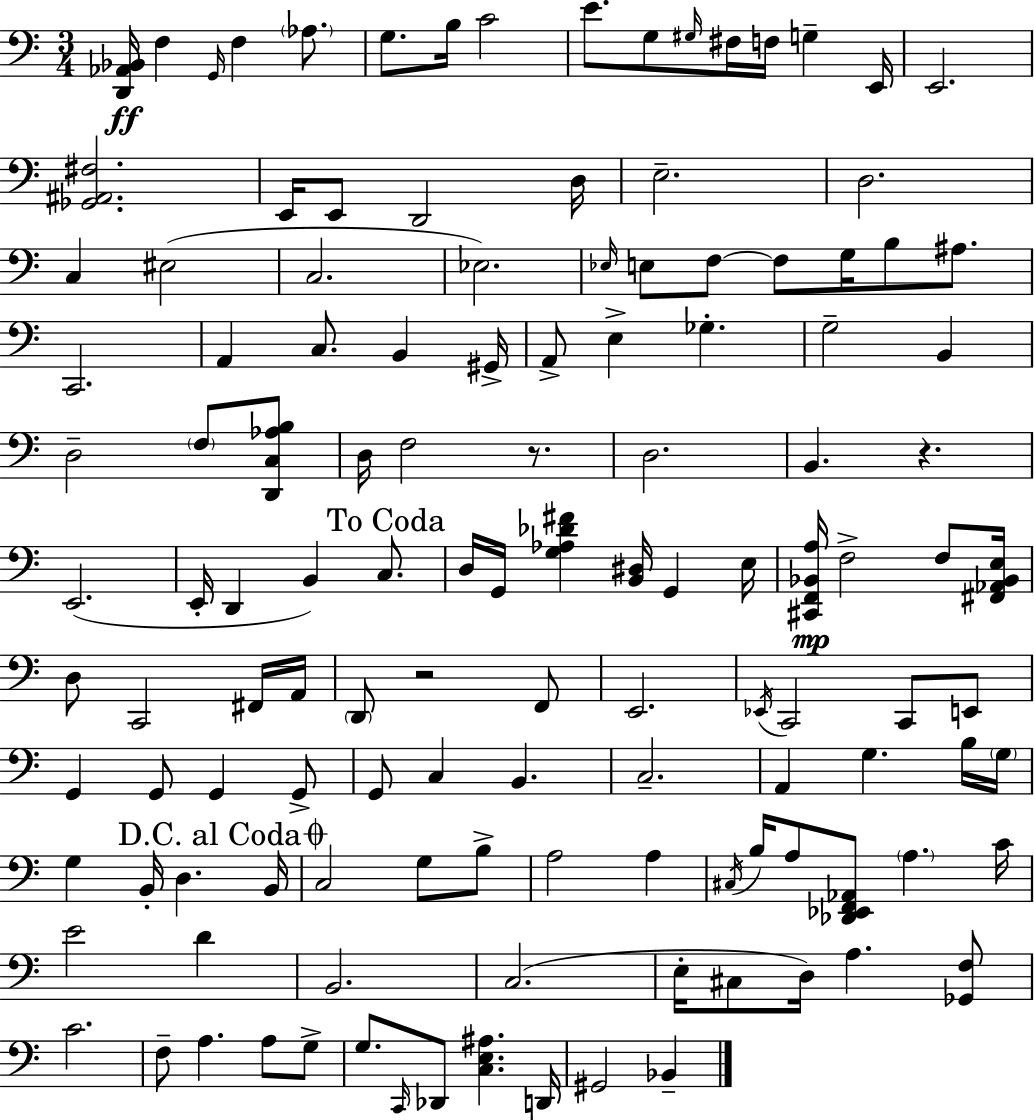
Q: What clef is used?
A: bass